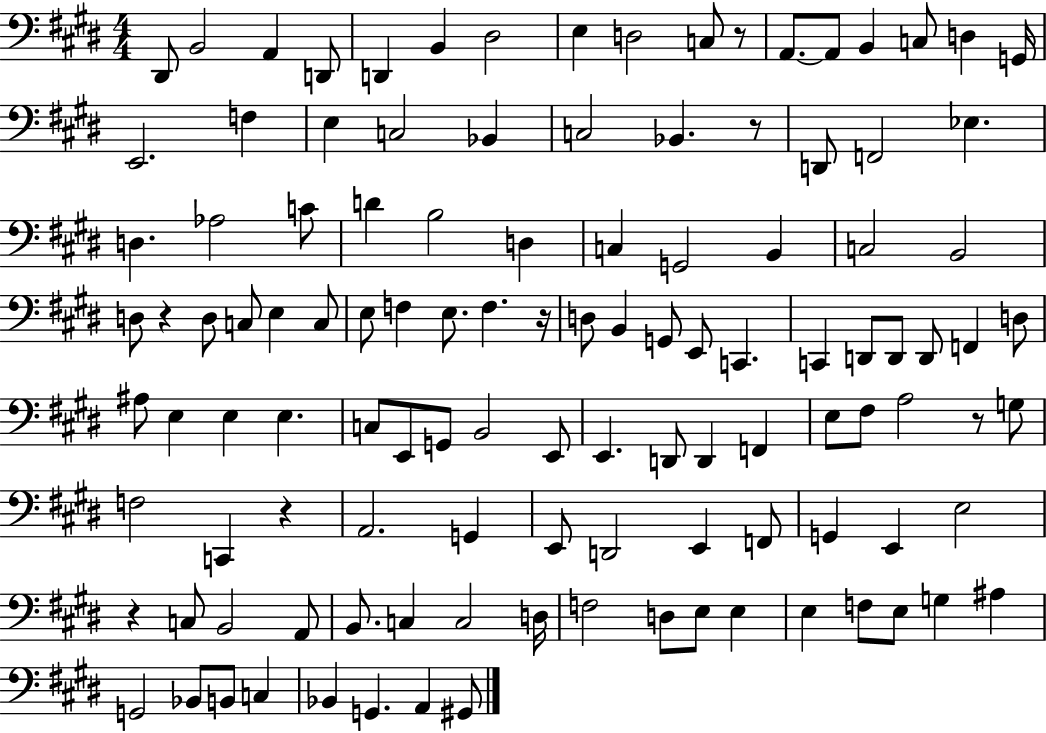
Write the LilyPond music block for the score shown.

{
  \clef bass
  \numericTimeSignature
  \time 4/4
  \key e \major
  dis,8 b,2 a,4 d,8 | d,4 b,4 dis2 | e4 d2 c8 r8 | a,8.~ a,8 b,4 c8 d4 g,16 | \break e,2. f4 | e4 c2 bes,4 | c2 bes,4. r8 | d,8 f,2 ees4. | \break d4. aes2 c'8 | d'4 b2 d4 | c4 g,2 b,4 | c2 b,2 | \break d8 r4 d8 c8 e4 c8 | e8 f4 e8. f4. r16 | d8 b,4 g,8 e,8 c,4. | c,4 d,8 d,8 d,8 f,4 d8 | \break ais8 e4 e4 e4. | c8 e,8 g,8 b,2 e,8 | e,4. d,8 d,4 f,4 | e8 fis8 a2 r8 g8 | \break f2 c,4 r4 | a,2. g,4 | e,8 d,2 e,4 f,8 | g,4 e,4 e2 | \break r4 c8 b,2 a,8 | b,8. c4 c2 d16 | f2 d8 e8 e4 | e4 f8 e8 g4 ais4 | \break g,2 bes,8 b,8 c4 | bes,4 g,4. a,4 gis,8 | \bar "|."
}